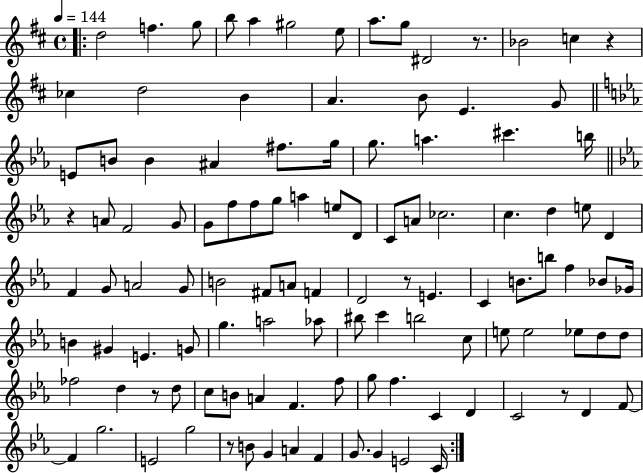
{
  \clef treble
  \time 4/4
  \defaultTimeSignature
  \key d \major
  \tempo 4 = 144
  \repeat volta 2 { \bar ".|:" d''2 f''4. g''8 | b''8 a''4 gis''2 e''8 | a''8. g''8 dis'2 r8. | bes'2 c''4 r4 | \break ces''4 d''2 b'4 | a'4. b'8 e'4. g'8 | \bar "||" \break \key c \minor e'8 b'8 b'4 ais'4 fis''8. g''16 | g''8. a''4. cis'''4. b''16 | \bar "||" \break \key c \minor r4 a'8 f'2 g'8 | g'8 f''8 f''8 g''8 a''4 e''8 d'8 | c'8 a'8 ces''2. | c''4. d''4 e''8 d'4 | \break f'4 g'8 a'2 g'8 | b'2 fis'8 a'8 f'4 | d'2 r8 e'4. | c'4 b'8. b''8 f''4 bes'8 ges'16 | \break b'4 gis'4 e'4. g'8 | g''4. a''2 aes''8 | bis''8 c'''4 b''2 c''8 | e''8 e''2 ees''8 d''8 d''8 | \break fes''2 d''4 r8 d''8 | c''8 b'8 a'4 f'4. f''8 | g''8 f''4. c'4 d'4 | c'2 r8 d'4 f'8~ | \break f'4 g''2. | e'2 g''2 | r8 b'8 g'4 a'4 f'4 | g'8. g'4 e'2 c'16 | \break }
}